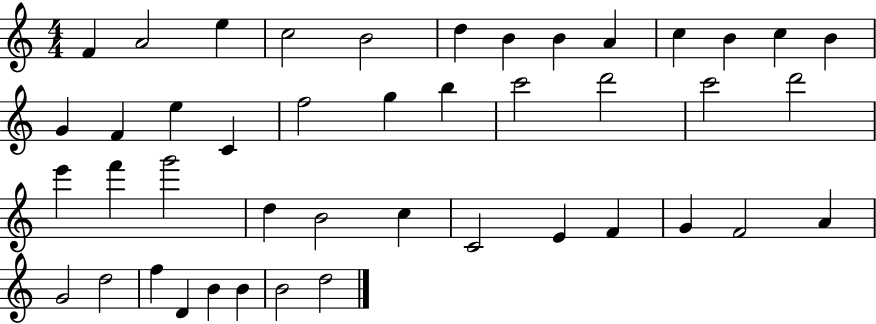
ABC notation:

X:1
T:
M:4/4
L:1/8
K:C
F2 A4 e2 | c4 B4 | d2 B2 B2 A2 | c2 B2 c2 B2 |
G2 F2 e2 C2 | f4 g2 b2 | c'4 d'4 | c'4 d'4 |
e'2 f'2 g'4 | d2 B4 c2 | C4 E2 F2 | G2 F4 A2 |
G4 d4 | f2 D2 B2 B2 | B4 d4 |]